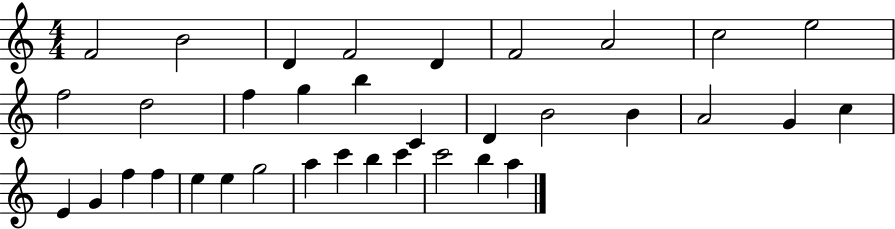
{
  \clef treble
  \numericTimeSignature
  \time 4/4
  \key c \major
  f'2 b'2 | d'4 f'2 d'4 | f'2 a'2 | c''2 e''2 | \break f''2 d''2 | f''4 g''4 b''4 c'4 | d'4 b'2 b'4 | a'2 g'4 c''4 | \break e'4 g'4 f''4 f''4 | e''4 e''4 g''2 | a''4 c'''4 b''4 c'''4 | c'''2 b''4 a''4 | \break \bar "|."
}